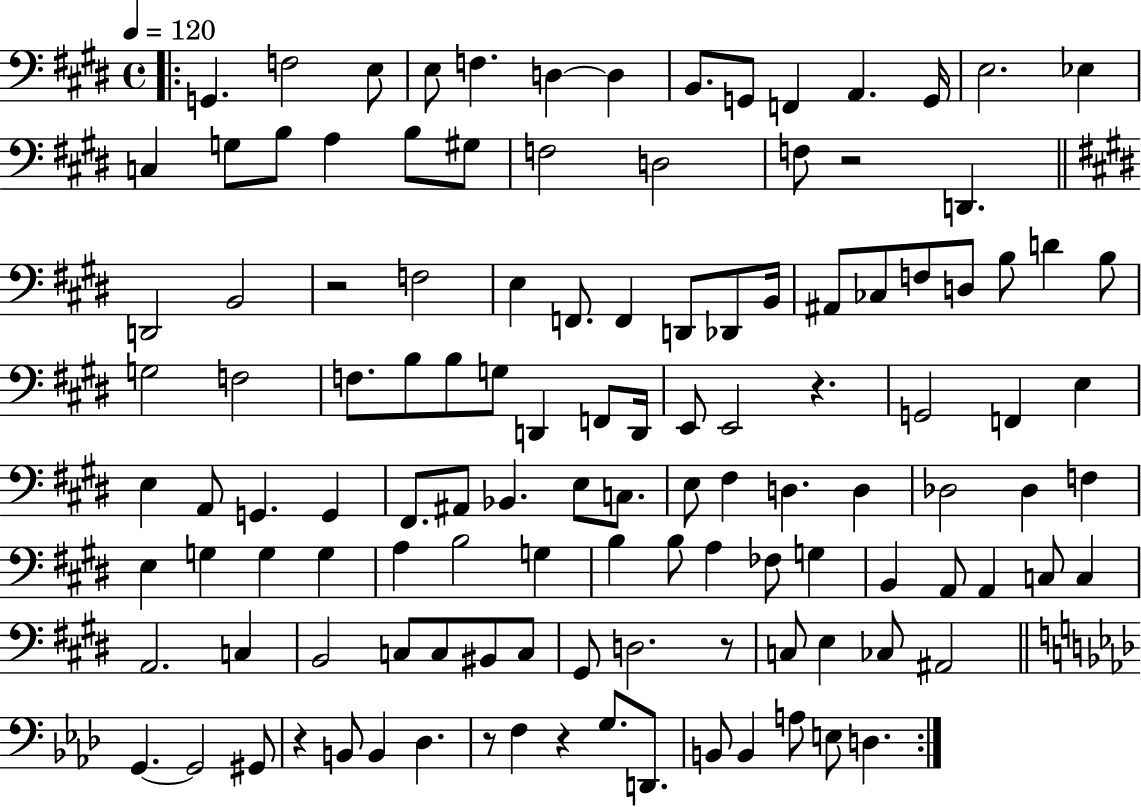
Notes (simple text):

G2/q. F3/h E3/e E3/e F3/q. D3/q D3/q B2/e. G2/e F2/q A2/q. G2/s E3/h. Eb3/q C3/q G3/e B3/e A3/q B3/e G#3/e F3/h D3/h F3/e R/h D2/q. D2/h B2/h R/h F3/h E3/q F2/e. F2/q D2/e Db2/e B2/s A#2/e Cb3/e F3/e D3/e B3/e D4/q B3/e G3/h F3/h F3/e. B3/e B3/e G3/e D2/q F2/e D2/s E2/e E2/h R/q. G2/h F2/q E3/q E3/q A2/e G2/q. G2/q F#2/e. A#2/e Bb2/q. E3/e C3/e. E3/e F#3/q D3/q. D3/q Db3/h Db3/q F3/q E3/q G3/q G3/q G3/q A3/q B3/h G3/q B3/q B3/e A3/q Fb3/e G3/q B2/q A2/e A2/q C3/e C3/q A2/h. C3/q B2/h C3/e C3/e B#2/e C3/e G#2/e D3/h. R/e C3/e E3/q Cb3/e A#2/h G2/q. G2/h G#2/e R/q B2/e B2/q Db3/q. R/e F3/q R/q G3/e. D2/e. B2/e B2/q A3/e E3/e D3/q.